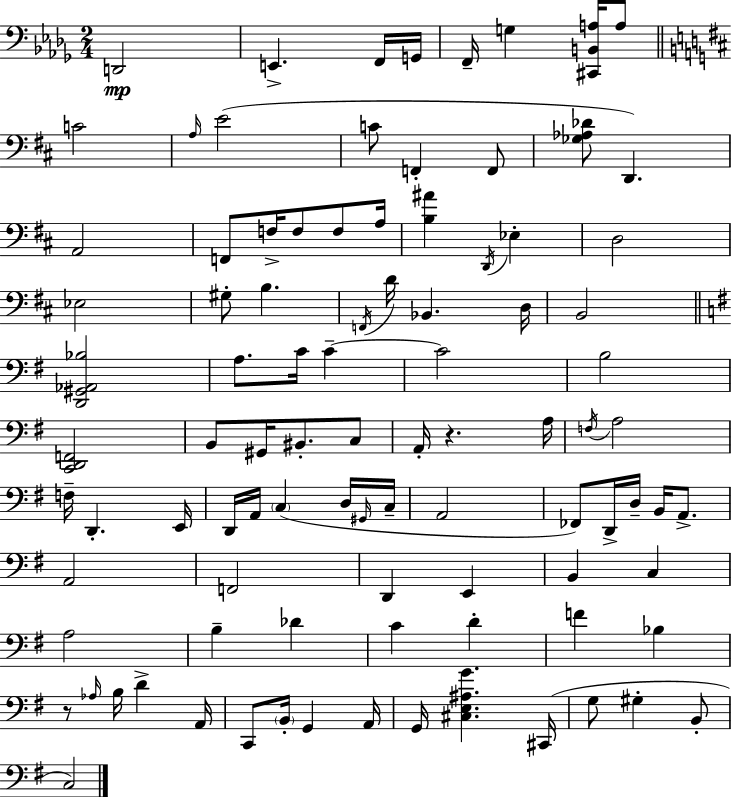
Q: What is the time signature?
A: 2/4